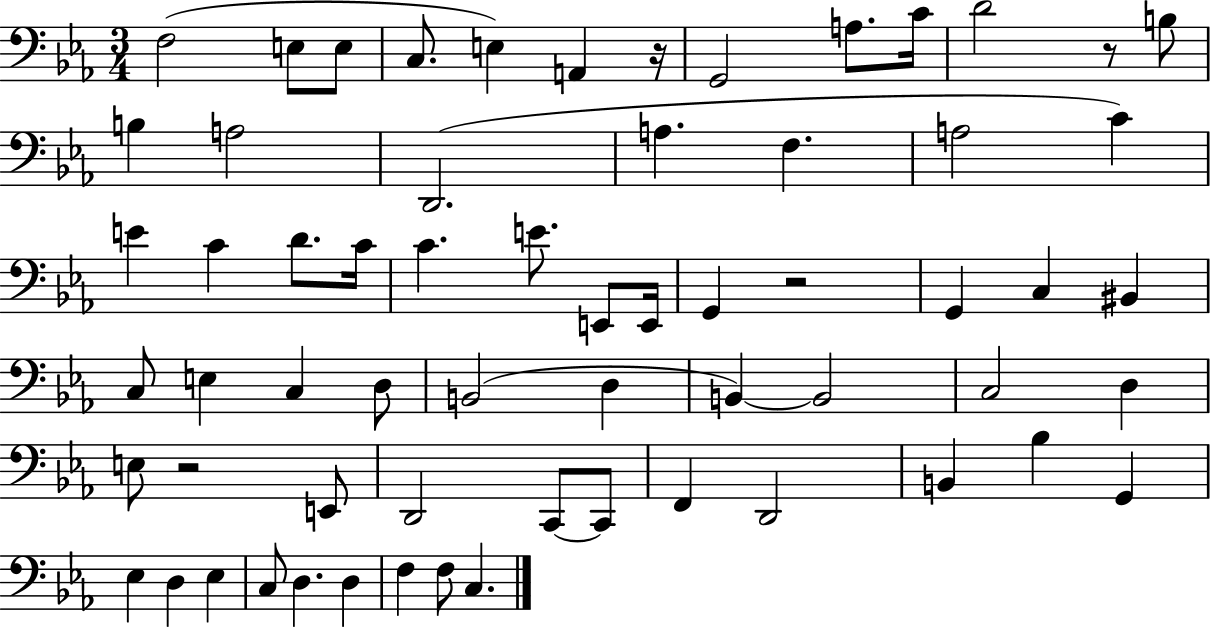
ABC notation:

X:1
T:
M:3/4
L:1/8
K:Eb clef=bass
(F,4 =E, =E, | C,3/2 =E,2) =A,,2 z/2 | G,,4 =A,3/2 C/2 | D4 z =B, |
=B,2 =A,4 | (D,,6 | =A,3 F,3 | =A,4 C2) |
=E2 C2 D3/2 C/2 | C3 =E3/2 =E,, =E,,/2 | G,,2 z4 | G,,2 C,2 ^B,,2 |
C, =E,2 C,2 D, | (=B,,4 D,2 | =B,,2-) =B,,4 | C,4 D,2 |
=E, z4 =E,, | D,,4 C,,- C,, | F,,2 D,,4 | =B,,2 _B,2 G,,2 |
E,2 D,2 E,2 | C, D,3 D,2 | F,2 F, C,3 |]